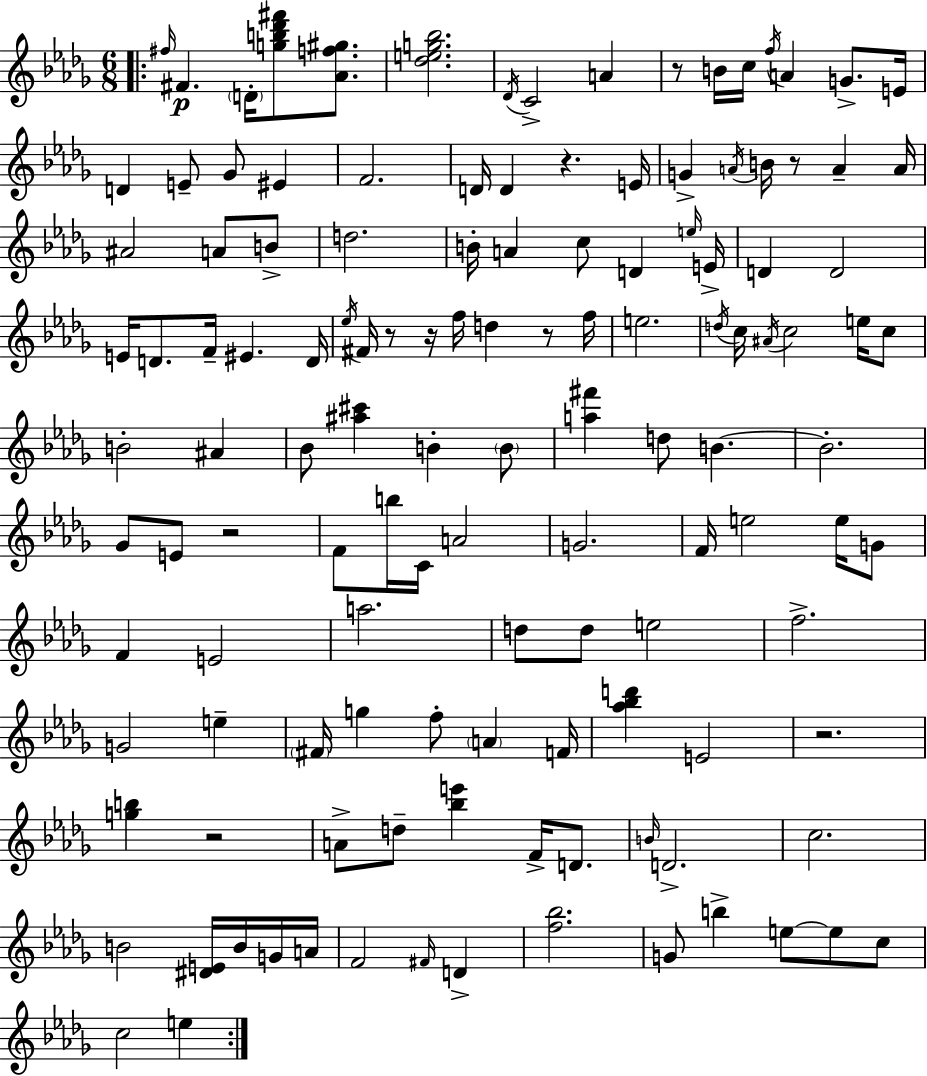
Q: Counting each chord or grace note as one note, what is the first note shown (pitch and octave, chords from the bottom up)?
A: F#5